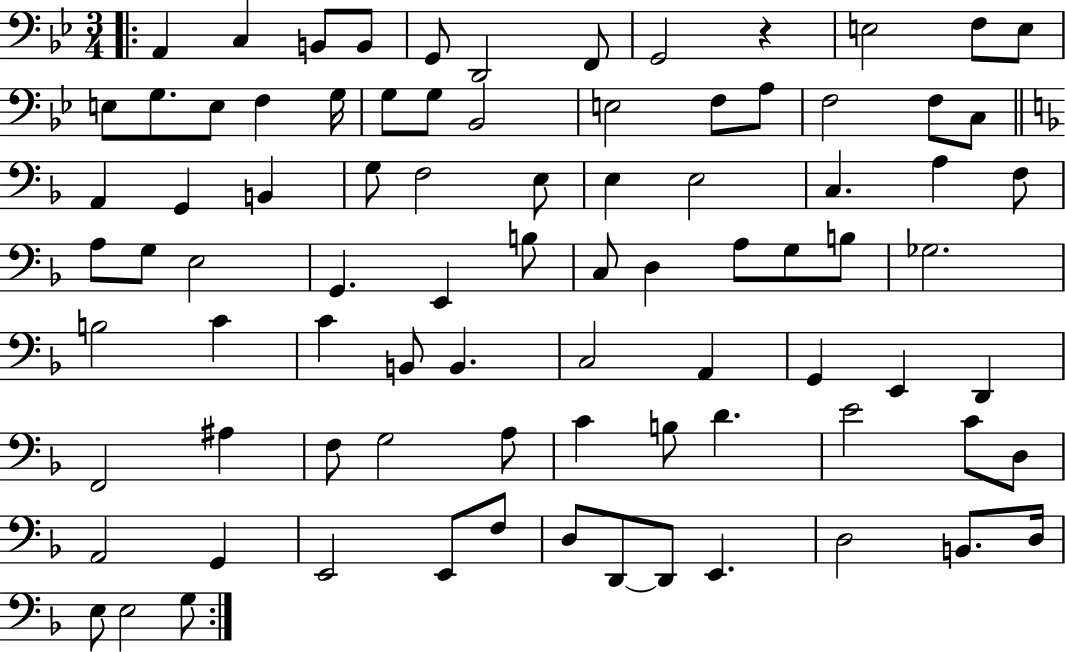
A2/q C3/q B2/e B2/e G2/e D2/h F2/e G2/h R/q E3/h F3/e E3/e E3/e G3/e. E3/e F3/q G3/s G3/e G3/e Bb2/h E3/h F3/e A3/e F3/h F3/e C3/e A2/q G2/q B2/q G3/e F3/h E3/e E3/q E3/h C3/q. A3/q F3/e A3/e G3/e E3/h G2/q. E2/q B3/e C3/e D3/q A3/e G3/e B3/e Gb3/h. B3/h C4/q C4/q B2/e B2/q. C3/h A2/q G2/q E2/q D2/q F2/h A#3/q F3/e G3/h A3/e C4/q B3/e D4/q. E4/h C4/e D3/e A2/h G2/q E2/h E2/e F3/e D3/e D2/e D2/e E2/q. D3/h B2/e. D3/s E3/e E3/h G3/e